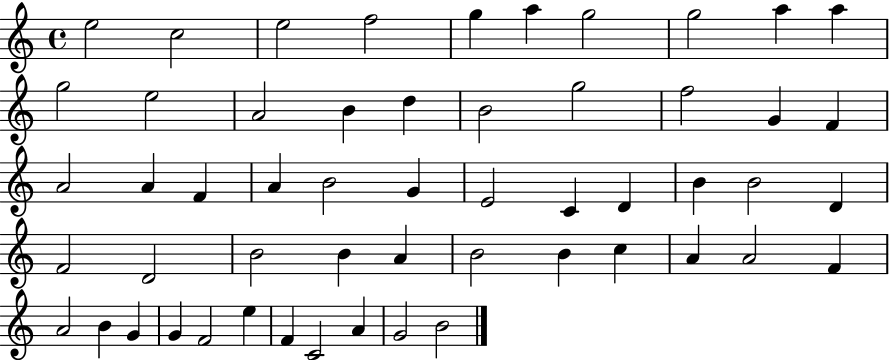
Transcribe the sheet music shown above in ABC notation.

X:1
T:
M:C
L:1/8
K:C
e4 c4 | e4 f4 | g2 a2 g4 | g4 a2 a2 |
g4 e4 | A4 B2 d2 | B4 g4 | f4 G2 F2 |
A4 A2 F2 | A2 B4 G2 | E4 C2 D2 | B2 B4 D2 |
F4 D4 | B4 B2 A2 | B4 B2 c2 | A2 A4 F2 |
A4 B2 G2 | G2 F4 e2 | F2 C4 A2 | G4 B4 |]